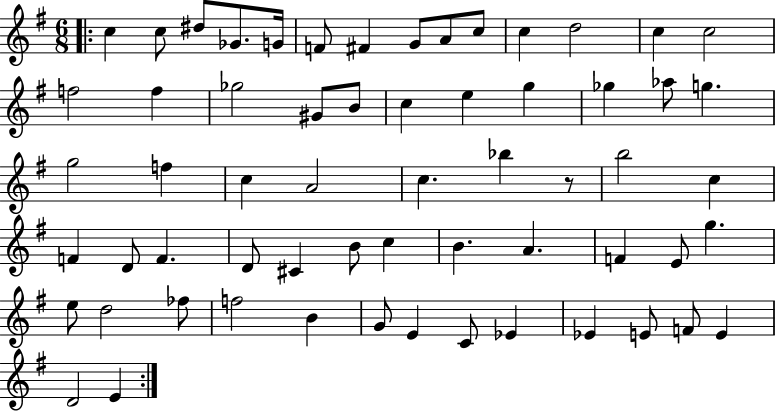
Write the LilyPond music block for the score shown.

{
  \clef treble
  \numericTimeSignature
  \time 6/8
  \key g \major
  \repeat volta 2 { \bar ".|:" c''4 c''8 dis''8 ges'8. g'16 | f'8 fis'4 g'8 a'8 c''8 | c''4 d''2 | c''4 c''2 | \break f''2 f''4 | ges''2 gis'8 b'8 | c''4 e''4 g''4 | ges''4 aes''8 g''4. | \break g''2 f''4 | c''4 a'2 | c''4. bes''4 r8 | b''2 c''4 | \break f'4 d'8 f'4. | d'8 cis'4 b'8 c''4 | b'4. a'4. | f'4 e'8 g''4. | \break e''8 d''2 fes''8 | f''2 b'4 | g'8 e'4 c'8 ees'4 | ees'4 e'8 f'8 e'4 | \break d'2 e'4 | }
}